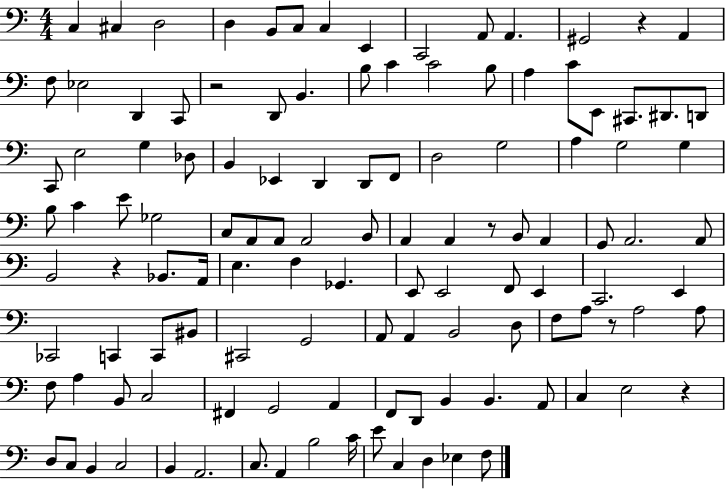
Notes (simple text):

C3/q C#3/q D3/h D3/q B2/e C3/e C3/q E2/q C2/h A2/e A2/q. G#2/h R/q A2/q F3/e Eb3/h D2/q C2/e R/h D2/e B2/q. B3/e C4/q C4/h B3/e A3/q C4/e E2/e C#2/e. D#2/e. D2/e C2/e E3/h G3/q Db3/e B2/q Eb2/q D2/q D2/e F2/e D3/h G3/h A3/q G3/h G3/q B3/e C4/q E4/e Gb3/h C3/e A2/e A2/e A2/h B2/e A2/q A2/q R/e B2/e A2/q G2/e A2/h. A2/e B2/h R/q Bb2/e. A2/s E3/q. F3/q Gb2/q. E2/e E2/h F2/e E2/q C2/h. E2/q Cb2/h C2/q C2/e B#2/e C#2/h G2/h A2/e A2/q B2/h D3/e F3/e A3/e R/e A3/h A3/e F3/e A3/q B2/e C3/h F#2/q G2/h A2/q F2/e D2/e B2/q B2/q. A2/e C3/q E3/h R/q D3/e C3/e B2/q C3/h B2/q A2/h. C3/e. A2/q B3/h C4/s E4/e C3/q D3/q Eb3/q F3/e